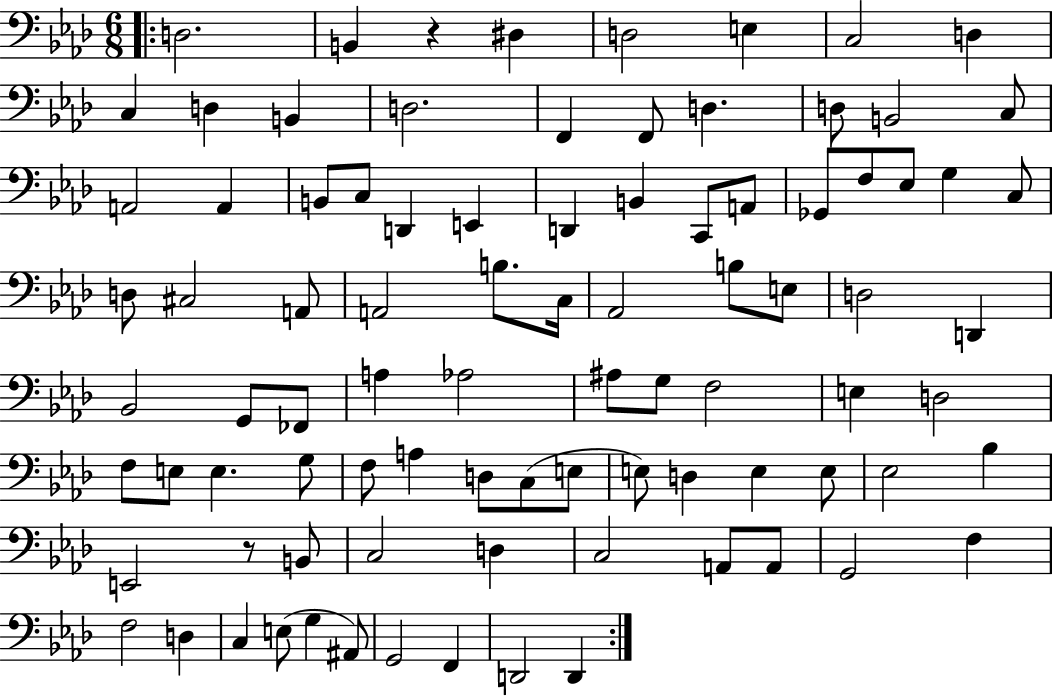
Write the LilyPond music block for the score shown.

{
  \clef bass
  \numericTimeSignature
  \time 6/8
  \key aes \major
  \repeat volta 2 { \bar ".|:" d2. | b,4 r4 dis4 | d2 e4 | c2 d4 | \break c4 d4 b,4 | d2. | f,4 f,8 d4. | d8 b,2 c8 | \break a,2 a,4 | b,8 c8 d,4 e,4 | d,4 b,4 c,8 a,8 | ges,8 f8 ees8 g4 c8 | \break d8 cis2 a,8 | a,2 b8. c16 | aes,2 b8 e8 | d2 d,4 | \break bes,2 g,8 fes,8 | a4 aes2 | ais8 g8 f2 | e4 d2 | \break f8 e8 e4. g8 | f8 a4 d8 c8( e8 | e8) d4 e4 e8 | ees2 bes4 | \break e,2 r8 b,8 | c2 d4 | c2 a,8 a,8 | g,2 f4 | \break f2 d4 | c4 e8( g4 ais,8) | g,2 f,4 | d,2 d,4 | \break }
}